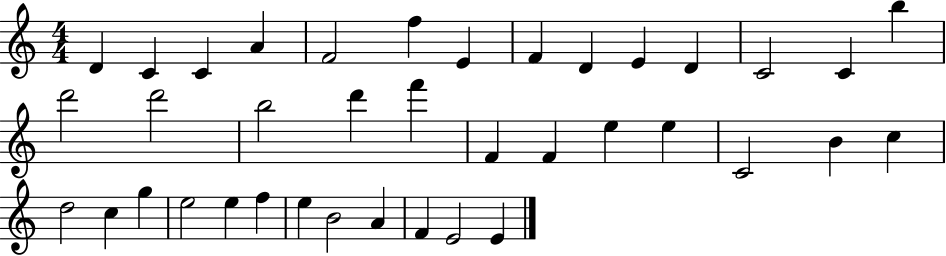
{
  \clef treble
  \numericTimeSignature
  \time 4/4
  \key c \major
  d'4 c'4 c'4 a'4 | f'2 f''4 e'4 | f'4 d'4 e'4 d'4 | c'2 c'4 b''4 | \break d'''2 d'''2 | b''2 d'''4 f'''4 | f'4 f'4 e''4 e''4 | c'2 b'4 c''4 | \break d''2 c''4 g''4 | e''2 e''4 f''4 | e''4 b'2 a'4 | f'4 e'2 e'4 | \break \bar "|."
}